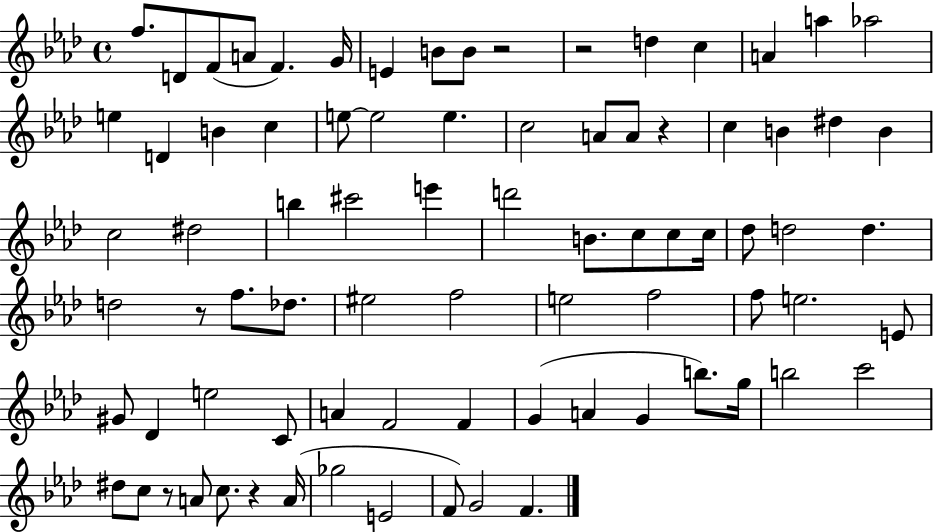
X:1
T:
M:C
L:1/8
K:Ab
f3/2 =D (F =A F3) G/2 | =E2 =B =B z4 | z4 =d2 c2 | =A2 =a2 _a4 |
=e2 =D2 =B2 c2 | =e- =e4 =e3 | c4 =A =A z2 | c2 =B2 ^d2 =B2 |
c4 ^d4 | =b2 ^c'4 =e'2 | =d'4 =B3/2 c c c/2 | d =d4 =d3 |
=d4 z f3/2 _d3/2 | ^e4 f4 | =e4 f4 | f =e6 =E |
^G D2 =e4 C | =A2 F4 F2 | (G2 =A2 G2 =b3/2) g/2 | =b4 c'4 |
^d c z =A c3/2 z2 (=A/2 | _g4 =E4 | F) G4 F3 |]